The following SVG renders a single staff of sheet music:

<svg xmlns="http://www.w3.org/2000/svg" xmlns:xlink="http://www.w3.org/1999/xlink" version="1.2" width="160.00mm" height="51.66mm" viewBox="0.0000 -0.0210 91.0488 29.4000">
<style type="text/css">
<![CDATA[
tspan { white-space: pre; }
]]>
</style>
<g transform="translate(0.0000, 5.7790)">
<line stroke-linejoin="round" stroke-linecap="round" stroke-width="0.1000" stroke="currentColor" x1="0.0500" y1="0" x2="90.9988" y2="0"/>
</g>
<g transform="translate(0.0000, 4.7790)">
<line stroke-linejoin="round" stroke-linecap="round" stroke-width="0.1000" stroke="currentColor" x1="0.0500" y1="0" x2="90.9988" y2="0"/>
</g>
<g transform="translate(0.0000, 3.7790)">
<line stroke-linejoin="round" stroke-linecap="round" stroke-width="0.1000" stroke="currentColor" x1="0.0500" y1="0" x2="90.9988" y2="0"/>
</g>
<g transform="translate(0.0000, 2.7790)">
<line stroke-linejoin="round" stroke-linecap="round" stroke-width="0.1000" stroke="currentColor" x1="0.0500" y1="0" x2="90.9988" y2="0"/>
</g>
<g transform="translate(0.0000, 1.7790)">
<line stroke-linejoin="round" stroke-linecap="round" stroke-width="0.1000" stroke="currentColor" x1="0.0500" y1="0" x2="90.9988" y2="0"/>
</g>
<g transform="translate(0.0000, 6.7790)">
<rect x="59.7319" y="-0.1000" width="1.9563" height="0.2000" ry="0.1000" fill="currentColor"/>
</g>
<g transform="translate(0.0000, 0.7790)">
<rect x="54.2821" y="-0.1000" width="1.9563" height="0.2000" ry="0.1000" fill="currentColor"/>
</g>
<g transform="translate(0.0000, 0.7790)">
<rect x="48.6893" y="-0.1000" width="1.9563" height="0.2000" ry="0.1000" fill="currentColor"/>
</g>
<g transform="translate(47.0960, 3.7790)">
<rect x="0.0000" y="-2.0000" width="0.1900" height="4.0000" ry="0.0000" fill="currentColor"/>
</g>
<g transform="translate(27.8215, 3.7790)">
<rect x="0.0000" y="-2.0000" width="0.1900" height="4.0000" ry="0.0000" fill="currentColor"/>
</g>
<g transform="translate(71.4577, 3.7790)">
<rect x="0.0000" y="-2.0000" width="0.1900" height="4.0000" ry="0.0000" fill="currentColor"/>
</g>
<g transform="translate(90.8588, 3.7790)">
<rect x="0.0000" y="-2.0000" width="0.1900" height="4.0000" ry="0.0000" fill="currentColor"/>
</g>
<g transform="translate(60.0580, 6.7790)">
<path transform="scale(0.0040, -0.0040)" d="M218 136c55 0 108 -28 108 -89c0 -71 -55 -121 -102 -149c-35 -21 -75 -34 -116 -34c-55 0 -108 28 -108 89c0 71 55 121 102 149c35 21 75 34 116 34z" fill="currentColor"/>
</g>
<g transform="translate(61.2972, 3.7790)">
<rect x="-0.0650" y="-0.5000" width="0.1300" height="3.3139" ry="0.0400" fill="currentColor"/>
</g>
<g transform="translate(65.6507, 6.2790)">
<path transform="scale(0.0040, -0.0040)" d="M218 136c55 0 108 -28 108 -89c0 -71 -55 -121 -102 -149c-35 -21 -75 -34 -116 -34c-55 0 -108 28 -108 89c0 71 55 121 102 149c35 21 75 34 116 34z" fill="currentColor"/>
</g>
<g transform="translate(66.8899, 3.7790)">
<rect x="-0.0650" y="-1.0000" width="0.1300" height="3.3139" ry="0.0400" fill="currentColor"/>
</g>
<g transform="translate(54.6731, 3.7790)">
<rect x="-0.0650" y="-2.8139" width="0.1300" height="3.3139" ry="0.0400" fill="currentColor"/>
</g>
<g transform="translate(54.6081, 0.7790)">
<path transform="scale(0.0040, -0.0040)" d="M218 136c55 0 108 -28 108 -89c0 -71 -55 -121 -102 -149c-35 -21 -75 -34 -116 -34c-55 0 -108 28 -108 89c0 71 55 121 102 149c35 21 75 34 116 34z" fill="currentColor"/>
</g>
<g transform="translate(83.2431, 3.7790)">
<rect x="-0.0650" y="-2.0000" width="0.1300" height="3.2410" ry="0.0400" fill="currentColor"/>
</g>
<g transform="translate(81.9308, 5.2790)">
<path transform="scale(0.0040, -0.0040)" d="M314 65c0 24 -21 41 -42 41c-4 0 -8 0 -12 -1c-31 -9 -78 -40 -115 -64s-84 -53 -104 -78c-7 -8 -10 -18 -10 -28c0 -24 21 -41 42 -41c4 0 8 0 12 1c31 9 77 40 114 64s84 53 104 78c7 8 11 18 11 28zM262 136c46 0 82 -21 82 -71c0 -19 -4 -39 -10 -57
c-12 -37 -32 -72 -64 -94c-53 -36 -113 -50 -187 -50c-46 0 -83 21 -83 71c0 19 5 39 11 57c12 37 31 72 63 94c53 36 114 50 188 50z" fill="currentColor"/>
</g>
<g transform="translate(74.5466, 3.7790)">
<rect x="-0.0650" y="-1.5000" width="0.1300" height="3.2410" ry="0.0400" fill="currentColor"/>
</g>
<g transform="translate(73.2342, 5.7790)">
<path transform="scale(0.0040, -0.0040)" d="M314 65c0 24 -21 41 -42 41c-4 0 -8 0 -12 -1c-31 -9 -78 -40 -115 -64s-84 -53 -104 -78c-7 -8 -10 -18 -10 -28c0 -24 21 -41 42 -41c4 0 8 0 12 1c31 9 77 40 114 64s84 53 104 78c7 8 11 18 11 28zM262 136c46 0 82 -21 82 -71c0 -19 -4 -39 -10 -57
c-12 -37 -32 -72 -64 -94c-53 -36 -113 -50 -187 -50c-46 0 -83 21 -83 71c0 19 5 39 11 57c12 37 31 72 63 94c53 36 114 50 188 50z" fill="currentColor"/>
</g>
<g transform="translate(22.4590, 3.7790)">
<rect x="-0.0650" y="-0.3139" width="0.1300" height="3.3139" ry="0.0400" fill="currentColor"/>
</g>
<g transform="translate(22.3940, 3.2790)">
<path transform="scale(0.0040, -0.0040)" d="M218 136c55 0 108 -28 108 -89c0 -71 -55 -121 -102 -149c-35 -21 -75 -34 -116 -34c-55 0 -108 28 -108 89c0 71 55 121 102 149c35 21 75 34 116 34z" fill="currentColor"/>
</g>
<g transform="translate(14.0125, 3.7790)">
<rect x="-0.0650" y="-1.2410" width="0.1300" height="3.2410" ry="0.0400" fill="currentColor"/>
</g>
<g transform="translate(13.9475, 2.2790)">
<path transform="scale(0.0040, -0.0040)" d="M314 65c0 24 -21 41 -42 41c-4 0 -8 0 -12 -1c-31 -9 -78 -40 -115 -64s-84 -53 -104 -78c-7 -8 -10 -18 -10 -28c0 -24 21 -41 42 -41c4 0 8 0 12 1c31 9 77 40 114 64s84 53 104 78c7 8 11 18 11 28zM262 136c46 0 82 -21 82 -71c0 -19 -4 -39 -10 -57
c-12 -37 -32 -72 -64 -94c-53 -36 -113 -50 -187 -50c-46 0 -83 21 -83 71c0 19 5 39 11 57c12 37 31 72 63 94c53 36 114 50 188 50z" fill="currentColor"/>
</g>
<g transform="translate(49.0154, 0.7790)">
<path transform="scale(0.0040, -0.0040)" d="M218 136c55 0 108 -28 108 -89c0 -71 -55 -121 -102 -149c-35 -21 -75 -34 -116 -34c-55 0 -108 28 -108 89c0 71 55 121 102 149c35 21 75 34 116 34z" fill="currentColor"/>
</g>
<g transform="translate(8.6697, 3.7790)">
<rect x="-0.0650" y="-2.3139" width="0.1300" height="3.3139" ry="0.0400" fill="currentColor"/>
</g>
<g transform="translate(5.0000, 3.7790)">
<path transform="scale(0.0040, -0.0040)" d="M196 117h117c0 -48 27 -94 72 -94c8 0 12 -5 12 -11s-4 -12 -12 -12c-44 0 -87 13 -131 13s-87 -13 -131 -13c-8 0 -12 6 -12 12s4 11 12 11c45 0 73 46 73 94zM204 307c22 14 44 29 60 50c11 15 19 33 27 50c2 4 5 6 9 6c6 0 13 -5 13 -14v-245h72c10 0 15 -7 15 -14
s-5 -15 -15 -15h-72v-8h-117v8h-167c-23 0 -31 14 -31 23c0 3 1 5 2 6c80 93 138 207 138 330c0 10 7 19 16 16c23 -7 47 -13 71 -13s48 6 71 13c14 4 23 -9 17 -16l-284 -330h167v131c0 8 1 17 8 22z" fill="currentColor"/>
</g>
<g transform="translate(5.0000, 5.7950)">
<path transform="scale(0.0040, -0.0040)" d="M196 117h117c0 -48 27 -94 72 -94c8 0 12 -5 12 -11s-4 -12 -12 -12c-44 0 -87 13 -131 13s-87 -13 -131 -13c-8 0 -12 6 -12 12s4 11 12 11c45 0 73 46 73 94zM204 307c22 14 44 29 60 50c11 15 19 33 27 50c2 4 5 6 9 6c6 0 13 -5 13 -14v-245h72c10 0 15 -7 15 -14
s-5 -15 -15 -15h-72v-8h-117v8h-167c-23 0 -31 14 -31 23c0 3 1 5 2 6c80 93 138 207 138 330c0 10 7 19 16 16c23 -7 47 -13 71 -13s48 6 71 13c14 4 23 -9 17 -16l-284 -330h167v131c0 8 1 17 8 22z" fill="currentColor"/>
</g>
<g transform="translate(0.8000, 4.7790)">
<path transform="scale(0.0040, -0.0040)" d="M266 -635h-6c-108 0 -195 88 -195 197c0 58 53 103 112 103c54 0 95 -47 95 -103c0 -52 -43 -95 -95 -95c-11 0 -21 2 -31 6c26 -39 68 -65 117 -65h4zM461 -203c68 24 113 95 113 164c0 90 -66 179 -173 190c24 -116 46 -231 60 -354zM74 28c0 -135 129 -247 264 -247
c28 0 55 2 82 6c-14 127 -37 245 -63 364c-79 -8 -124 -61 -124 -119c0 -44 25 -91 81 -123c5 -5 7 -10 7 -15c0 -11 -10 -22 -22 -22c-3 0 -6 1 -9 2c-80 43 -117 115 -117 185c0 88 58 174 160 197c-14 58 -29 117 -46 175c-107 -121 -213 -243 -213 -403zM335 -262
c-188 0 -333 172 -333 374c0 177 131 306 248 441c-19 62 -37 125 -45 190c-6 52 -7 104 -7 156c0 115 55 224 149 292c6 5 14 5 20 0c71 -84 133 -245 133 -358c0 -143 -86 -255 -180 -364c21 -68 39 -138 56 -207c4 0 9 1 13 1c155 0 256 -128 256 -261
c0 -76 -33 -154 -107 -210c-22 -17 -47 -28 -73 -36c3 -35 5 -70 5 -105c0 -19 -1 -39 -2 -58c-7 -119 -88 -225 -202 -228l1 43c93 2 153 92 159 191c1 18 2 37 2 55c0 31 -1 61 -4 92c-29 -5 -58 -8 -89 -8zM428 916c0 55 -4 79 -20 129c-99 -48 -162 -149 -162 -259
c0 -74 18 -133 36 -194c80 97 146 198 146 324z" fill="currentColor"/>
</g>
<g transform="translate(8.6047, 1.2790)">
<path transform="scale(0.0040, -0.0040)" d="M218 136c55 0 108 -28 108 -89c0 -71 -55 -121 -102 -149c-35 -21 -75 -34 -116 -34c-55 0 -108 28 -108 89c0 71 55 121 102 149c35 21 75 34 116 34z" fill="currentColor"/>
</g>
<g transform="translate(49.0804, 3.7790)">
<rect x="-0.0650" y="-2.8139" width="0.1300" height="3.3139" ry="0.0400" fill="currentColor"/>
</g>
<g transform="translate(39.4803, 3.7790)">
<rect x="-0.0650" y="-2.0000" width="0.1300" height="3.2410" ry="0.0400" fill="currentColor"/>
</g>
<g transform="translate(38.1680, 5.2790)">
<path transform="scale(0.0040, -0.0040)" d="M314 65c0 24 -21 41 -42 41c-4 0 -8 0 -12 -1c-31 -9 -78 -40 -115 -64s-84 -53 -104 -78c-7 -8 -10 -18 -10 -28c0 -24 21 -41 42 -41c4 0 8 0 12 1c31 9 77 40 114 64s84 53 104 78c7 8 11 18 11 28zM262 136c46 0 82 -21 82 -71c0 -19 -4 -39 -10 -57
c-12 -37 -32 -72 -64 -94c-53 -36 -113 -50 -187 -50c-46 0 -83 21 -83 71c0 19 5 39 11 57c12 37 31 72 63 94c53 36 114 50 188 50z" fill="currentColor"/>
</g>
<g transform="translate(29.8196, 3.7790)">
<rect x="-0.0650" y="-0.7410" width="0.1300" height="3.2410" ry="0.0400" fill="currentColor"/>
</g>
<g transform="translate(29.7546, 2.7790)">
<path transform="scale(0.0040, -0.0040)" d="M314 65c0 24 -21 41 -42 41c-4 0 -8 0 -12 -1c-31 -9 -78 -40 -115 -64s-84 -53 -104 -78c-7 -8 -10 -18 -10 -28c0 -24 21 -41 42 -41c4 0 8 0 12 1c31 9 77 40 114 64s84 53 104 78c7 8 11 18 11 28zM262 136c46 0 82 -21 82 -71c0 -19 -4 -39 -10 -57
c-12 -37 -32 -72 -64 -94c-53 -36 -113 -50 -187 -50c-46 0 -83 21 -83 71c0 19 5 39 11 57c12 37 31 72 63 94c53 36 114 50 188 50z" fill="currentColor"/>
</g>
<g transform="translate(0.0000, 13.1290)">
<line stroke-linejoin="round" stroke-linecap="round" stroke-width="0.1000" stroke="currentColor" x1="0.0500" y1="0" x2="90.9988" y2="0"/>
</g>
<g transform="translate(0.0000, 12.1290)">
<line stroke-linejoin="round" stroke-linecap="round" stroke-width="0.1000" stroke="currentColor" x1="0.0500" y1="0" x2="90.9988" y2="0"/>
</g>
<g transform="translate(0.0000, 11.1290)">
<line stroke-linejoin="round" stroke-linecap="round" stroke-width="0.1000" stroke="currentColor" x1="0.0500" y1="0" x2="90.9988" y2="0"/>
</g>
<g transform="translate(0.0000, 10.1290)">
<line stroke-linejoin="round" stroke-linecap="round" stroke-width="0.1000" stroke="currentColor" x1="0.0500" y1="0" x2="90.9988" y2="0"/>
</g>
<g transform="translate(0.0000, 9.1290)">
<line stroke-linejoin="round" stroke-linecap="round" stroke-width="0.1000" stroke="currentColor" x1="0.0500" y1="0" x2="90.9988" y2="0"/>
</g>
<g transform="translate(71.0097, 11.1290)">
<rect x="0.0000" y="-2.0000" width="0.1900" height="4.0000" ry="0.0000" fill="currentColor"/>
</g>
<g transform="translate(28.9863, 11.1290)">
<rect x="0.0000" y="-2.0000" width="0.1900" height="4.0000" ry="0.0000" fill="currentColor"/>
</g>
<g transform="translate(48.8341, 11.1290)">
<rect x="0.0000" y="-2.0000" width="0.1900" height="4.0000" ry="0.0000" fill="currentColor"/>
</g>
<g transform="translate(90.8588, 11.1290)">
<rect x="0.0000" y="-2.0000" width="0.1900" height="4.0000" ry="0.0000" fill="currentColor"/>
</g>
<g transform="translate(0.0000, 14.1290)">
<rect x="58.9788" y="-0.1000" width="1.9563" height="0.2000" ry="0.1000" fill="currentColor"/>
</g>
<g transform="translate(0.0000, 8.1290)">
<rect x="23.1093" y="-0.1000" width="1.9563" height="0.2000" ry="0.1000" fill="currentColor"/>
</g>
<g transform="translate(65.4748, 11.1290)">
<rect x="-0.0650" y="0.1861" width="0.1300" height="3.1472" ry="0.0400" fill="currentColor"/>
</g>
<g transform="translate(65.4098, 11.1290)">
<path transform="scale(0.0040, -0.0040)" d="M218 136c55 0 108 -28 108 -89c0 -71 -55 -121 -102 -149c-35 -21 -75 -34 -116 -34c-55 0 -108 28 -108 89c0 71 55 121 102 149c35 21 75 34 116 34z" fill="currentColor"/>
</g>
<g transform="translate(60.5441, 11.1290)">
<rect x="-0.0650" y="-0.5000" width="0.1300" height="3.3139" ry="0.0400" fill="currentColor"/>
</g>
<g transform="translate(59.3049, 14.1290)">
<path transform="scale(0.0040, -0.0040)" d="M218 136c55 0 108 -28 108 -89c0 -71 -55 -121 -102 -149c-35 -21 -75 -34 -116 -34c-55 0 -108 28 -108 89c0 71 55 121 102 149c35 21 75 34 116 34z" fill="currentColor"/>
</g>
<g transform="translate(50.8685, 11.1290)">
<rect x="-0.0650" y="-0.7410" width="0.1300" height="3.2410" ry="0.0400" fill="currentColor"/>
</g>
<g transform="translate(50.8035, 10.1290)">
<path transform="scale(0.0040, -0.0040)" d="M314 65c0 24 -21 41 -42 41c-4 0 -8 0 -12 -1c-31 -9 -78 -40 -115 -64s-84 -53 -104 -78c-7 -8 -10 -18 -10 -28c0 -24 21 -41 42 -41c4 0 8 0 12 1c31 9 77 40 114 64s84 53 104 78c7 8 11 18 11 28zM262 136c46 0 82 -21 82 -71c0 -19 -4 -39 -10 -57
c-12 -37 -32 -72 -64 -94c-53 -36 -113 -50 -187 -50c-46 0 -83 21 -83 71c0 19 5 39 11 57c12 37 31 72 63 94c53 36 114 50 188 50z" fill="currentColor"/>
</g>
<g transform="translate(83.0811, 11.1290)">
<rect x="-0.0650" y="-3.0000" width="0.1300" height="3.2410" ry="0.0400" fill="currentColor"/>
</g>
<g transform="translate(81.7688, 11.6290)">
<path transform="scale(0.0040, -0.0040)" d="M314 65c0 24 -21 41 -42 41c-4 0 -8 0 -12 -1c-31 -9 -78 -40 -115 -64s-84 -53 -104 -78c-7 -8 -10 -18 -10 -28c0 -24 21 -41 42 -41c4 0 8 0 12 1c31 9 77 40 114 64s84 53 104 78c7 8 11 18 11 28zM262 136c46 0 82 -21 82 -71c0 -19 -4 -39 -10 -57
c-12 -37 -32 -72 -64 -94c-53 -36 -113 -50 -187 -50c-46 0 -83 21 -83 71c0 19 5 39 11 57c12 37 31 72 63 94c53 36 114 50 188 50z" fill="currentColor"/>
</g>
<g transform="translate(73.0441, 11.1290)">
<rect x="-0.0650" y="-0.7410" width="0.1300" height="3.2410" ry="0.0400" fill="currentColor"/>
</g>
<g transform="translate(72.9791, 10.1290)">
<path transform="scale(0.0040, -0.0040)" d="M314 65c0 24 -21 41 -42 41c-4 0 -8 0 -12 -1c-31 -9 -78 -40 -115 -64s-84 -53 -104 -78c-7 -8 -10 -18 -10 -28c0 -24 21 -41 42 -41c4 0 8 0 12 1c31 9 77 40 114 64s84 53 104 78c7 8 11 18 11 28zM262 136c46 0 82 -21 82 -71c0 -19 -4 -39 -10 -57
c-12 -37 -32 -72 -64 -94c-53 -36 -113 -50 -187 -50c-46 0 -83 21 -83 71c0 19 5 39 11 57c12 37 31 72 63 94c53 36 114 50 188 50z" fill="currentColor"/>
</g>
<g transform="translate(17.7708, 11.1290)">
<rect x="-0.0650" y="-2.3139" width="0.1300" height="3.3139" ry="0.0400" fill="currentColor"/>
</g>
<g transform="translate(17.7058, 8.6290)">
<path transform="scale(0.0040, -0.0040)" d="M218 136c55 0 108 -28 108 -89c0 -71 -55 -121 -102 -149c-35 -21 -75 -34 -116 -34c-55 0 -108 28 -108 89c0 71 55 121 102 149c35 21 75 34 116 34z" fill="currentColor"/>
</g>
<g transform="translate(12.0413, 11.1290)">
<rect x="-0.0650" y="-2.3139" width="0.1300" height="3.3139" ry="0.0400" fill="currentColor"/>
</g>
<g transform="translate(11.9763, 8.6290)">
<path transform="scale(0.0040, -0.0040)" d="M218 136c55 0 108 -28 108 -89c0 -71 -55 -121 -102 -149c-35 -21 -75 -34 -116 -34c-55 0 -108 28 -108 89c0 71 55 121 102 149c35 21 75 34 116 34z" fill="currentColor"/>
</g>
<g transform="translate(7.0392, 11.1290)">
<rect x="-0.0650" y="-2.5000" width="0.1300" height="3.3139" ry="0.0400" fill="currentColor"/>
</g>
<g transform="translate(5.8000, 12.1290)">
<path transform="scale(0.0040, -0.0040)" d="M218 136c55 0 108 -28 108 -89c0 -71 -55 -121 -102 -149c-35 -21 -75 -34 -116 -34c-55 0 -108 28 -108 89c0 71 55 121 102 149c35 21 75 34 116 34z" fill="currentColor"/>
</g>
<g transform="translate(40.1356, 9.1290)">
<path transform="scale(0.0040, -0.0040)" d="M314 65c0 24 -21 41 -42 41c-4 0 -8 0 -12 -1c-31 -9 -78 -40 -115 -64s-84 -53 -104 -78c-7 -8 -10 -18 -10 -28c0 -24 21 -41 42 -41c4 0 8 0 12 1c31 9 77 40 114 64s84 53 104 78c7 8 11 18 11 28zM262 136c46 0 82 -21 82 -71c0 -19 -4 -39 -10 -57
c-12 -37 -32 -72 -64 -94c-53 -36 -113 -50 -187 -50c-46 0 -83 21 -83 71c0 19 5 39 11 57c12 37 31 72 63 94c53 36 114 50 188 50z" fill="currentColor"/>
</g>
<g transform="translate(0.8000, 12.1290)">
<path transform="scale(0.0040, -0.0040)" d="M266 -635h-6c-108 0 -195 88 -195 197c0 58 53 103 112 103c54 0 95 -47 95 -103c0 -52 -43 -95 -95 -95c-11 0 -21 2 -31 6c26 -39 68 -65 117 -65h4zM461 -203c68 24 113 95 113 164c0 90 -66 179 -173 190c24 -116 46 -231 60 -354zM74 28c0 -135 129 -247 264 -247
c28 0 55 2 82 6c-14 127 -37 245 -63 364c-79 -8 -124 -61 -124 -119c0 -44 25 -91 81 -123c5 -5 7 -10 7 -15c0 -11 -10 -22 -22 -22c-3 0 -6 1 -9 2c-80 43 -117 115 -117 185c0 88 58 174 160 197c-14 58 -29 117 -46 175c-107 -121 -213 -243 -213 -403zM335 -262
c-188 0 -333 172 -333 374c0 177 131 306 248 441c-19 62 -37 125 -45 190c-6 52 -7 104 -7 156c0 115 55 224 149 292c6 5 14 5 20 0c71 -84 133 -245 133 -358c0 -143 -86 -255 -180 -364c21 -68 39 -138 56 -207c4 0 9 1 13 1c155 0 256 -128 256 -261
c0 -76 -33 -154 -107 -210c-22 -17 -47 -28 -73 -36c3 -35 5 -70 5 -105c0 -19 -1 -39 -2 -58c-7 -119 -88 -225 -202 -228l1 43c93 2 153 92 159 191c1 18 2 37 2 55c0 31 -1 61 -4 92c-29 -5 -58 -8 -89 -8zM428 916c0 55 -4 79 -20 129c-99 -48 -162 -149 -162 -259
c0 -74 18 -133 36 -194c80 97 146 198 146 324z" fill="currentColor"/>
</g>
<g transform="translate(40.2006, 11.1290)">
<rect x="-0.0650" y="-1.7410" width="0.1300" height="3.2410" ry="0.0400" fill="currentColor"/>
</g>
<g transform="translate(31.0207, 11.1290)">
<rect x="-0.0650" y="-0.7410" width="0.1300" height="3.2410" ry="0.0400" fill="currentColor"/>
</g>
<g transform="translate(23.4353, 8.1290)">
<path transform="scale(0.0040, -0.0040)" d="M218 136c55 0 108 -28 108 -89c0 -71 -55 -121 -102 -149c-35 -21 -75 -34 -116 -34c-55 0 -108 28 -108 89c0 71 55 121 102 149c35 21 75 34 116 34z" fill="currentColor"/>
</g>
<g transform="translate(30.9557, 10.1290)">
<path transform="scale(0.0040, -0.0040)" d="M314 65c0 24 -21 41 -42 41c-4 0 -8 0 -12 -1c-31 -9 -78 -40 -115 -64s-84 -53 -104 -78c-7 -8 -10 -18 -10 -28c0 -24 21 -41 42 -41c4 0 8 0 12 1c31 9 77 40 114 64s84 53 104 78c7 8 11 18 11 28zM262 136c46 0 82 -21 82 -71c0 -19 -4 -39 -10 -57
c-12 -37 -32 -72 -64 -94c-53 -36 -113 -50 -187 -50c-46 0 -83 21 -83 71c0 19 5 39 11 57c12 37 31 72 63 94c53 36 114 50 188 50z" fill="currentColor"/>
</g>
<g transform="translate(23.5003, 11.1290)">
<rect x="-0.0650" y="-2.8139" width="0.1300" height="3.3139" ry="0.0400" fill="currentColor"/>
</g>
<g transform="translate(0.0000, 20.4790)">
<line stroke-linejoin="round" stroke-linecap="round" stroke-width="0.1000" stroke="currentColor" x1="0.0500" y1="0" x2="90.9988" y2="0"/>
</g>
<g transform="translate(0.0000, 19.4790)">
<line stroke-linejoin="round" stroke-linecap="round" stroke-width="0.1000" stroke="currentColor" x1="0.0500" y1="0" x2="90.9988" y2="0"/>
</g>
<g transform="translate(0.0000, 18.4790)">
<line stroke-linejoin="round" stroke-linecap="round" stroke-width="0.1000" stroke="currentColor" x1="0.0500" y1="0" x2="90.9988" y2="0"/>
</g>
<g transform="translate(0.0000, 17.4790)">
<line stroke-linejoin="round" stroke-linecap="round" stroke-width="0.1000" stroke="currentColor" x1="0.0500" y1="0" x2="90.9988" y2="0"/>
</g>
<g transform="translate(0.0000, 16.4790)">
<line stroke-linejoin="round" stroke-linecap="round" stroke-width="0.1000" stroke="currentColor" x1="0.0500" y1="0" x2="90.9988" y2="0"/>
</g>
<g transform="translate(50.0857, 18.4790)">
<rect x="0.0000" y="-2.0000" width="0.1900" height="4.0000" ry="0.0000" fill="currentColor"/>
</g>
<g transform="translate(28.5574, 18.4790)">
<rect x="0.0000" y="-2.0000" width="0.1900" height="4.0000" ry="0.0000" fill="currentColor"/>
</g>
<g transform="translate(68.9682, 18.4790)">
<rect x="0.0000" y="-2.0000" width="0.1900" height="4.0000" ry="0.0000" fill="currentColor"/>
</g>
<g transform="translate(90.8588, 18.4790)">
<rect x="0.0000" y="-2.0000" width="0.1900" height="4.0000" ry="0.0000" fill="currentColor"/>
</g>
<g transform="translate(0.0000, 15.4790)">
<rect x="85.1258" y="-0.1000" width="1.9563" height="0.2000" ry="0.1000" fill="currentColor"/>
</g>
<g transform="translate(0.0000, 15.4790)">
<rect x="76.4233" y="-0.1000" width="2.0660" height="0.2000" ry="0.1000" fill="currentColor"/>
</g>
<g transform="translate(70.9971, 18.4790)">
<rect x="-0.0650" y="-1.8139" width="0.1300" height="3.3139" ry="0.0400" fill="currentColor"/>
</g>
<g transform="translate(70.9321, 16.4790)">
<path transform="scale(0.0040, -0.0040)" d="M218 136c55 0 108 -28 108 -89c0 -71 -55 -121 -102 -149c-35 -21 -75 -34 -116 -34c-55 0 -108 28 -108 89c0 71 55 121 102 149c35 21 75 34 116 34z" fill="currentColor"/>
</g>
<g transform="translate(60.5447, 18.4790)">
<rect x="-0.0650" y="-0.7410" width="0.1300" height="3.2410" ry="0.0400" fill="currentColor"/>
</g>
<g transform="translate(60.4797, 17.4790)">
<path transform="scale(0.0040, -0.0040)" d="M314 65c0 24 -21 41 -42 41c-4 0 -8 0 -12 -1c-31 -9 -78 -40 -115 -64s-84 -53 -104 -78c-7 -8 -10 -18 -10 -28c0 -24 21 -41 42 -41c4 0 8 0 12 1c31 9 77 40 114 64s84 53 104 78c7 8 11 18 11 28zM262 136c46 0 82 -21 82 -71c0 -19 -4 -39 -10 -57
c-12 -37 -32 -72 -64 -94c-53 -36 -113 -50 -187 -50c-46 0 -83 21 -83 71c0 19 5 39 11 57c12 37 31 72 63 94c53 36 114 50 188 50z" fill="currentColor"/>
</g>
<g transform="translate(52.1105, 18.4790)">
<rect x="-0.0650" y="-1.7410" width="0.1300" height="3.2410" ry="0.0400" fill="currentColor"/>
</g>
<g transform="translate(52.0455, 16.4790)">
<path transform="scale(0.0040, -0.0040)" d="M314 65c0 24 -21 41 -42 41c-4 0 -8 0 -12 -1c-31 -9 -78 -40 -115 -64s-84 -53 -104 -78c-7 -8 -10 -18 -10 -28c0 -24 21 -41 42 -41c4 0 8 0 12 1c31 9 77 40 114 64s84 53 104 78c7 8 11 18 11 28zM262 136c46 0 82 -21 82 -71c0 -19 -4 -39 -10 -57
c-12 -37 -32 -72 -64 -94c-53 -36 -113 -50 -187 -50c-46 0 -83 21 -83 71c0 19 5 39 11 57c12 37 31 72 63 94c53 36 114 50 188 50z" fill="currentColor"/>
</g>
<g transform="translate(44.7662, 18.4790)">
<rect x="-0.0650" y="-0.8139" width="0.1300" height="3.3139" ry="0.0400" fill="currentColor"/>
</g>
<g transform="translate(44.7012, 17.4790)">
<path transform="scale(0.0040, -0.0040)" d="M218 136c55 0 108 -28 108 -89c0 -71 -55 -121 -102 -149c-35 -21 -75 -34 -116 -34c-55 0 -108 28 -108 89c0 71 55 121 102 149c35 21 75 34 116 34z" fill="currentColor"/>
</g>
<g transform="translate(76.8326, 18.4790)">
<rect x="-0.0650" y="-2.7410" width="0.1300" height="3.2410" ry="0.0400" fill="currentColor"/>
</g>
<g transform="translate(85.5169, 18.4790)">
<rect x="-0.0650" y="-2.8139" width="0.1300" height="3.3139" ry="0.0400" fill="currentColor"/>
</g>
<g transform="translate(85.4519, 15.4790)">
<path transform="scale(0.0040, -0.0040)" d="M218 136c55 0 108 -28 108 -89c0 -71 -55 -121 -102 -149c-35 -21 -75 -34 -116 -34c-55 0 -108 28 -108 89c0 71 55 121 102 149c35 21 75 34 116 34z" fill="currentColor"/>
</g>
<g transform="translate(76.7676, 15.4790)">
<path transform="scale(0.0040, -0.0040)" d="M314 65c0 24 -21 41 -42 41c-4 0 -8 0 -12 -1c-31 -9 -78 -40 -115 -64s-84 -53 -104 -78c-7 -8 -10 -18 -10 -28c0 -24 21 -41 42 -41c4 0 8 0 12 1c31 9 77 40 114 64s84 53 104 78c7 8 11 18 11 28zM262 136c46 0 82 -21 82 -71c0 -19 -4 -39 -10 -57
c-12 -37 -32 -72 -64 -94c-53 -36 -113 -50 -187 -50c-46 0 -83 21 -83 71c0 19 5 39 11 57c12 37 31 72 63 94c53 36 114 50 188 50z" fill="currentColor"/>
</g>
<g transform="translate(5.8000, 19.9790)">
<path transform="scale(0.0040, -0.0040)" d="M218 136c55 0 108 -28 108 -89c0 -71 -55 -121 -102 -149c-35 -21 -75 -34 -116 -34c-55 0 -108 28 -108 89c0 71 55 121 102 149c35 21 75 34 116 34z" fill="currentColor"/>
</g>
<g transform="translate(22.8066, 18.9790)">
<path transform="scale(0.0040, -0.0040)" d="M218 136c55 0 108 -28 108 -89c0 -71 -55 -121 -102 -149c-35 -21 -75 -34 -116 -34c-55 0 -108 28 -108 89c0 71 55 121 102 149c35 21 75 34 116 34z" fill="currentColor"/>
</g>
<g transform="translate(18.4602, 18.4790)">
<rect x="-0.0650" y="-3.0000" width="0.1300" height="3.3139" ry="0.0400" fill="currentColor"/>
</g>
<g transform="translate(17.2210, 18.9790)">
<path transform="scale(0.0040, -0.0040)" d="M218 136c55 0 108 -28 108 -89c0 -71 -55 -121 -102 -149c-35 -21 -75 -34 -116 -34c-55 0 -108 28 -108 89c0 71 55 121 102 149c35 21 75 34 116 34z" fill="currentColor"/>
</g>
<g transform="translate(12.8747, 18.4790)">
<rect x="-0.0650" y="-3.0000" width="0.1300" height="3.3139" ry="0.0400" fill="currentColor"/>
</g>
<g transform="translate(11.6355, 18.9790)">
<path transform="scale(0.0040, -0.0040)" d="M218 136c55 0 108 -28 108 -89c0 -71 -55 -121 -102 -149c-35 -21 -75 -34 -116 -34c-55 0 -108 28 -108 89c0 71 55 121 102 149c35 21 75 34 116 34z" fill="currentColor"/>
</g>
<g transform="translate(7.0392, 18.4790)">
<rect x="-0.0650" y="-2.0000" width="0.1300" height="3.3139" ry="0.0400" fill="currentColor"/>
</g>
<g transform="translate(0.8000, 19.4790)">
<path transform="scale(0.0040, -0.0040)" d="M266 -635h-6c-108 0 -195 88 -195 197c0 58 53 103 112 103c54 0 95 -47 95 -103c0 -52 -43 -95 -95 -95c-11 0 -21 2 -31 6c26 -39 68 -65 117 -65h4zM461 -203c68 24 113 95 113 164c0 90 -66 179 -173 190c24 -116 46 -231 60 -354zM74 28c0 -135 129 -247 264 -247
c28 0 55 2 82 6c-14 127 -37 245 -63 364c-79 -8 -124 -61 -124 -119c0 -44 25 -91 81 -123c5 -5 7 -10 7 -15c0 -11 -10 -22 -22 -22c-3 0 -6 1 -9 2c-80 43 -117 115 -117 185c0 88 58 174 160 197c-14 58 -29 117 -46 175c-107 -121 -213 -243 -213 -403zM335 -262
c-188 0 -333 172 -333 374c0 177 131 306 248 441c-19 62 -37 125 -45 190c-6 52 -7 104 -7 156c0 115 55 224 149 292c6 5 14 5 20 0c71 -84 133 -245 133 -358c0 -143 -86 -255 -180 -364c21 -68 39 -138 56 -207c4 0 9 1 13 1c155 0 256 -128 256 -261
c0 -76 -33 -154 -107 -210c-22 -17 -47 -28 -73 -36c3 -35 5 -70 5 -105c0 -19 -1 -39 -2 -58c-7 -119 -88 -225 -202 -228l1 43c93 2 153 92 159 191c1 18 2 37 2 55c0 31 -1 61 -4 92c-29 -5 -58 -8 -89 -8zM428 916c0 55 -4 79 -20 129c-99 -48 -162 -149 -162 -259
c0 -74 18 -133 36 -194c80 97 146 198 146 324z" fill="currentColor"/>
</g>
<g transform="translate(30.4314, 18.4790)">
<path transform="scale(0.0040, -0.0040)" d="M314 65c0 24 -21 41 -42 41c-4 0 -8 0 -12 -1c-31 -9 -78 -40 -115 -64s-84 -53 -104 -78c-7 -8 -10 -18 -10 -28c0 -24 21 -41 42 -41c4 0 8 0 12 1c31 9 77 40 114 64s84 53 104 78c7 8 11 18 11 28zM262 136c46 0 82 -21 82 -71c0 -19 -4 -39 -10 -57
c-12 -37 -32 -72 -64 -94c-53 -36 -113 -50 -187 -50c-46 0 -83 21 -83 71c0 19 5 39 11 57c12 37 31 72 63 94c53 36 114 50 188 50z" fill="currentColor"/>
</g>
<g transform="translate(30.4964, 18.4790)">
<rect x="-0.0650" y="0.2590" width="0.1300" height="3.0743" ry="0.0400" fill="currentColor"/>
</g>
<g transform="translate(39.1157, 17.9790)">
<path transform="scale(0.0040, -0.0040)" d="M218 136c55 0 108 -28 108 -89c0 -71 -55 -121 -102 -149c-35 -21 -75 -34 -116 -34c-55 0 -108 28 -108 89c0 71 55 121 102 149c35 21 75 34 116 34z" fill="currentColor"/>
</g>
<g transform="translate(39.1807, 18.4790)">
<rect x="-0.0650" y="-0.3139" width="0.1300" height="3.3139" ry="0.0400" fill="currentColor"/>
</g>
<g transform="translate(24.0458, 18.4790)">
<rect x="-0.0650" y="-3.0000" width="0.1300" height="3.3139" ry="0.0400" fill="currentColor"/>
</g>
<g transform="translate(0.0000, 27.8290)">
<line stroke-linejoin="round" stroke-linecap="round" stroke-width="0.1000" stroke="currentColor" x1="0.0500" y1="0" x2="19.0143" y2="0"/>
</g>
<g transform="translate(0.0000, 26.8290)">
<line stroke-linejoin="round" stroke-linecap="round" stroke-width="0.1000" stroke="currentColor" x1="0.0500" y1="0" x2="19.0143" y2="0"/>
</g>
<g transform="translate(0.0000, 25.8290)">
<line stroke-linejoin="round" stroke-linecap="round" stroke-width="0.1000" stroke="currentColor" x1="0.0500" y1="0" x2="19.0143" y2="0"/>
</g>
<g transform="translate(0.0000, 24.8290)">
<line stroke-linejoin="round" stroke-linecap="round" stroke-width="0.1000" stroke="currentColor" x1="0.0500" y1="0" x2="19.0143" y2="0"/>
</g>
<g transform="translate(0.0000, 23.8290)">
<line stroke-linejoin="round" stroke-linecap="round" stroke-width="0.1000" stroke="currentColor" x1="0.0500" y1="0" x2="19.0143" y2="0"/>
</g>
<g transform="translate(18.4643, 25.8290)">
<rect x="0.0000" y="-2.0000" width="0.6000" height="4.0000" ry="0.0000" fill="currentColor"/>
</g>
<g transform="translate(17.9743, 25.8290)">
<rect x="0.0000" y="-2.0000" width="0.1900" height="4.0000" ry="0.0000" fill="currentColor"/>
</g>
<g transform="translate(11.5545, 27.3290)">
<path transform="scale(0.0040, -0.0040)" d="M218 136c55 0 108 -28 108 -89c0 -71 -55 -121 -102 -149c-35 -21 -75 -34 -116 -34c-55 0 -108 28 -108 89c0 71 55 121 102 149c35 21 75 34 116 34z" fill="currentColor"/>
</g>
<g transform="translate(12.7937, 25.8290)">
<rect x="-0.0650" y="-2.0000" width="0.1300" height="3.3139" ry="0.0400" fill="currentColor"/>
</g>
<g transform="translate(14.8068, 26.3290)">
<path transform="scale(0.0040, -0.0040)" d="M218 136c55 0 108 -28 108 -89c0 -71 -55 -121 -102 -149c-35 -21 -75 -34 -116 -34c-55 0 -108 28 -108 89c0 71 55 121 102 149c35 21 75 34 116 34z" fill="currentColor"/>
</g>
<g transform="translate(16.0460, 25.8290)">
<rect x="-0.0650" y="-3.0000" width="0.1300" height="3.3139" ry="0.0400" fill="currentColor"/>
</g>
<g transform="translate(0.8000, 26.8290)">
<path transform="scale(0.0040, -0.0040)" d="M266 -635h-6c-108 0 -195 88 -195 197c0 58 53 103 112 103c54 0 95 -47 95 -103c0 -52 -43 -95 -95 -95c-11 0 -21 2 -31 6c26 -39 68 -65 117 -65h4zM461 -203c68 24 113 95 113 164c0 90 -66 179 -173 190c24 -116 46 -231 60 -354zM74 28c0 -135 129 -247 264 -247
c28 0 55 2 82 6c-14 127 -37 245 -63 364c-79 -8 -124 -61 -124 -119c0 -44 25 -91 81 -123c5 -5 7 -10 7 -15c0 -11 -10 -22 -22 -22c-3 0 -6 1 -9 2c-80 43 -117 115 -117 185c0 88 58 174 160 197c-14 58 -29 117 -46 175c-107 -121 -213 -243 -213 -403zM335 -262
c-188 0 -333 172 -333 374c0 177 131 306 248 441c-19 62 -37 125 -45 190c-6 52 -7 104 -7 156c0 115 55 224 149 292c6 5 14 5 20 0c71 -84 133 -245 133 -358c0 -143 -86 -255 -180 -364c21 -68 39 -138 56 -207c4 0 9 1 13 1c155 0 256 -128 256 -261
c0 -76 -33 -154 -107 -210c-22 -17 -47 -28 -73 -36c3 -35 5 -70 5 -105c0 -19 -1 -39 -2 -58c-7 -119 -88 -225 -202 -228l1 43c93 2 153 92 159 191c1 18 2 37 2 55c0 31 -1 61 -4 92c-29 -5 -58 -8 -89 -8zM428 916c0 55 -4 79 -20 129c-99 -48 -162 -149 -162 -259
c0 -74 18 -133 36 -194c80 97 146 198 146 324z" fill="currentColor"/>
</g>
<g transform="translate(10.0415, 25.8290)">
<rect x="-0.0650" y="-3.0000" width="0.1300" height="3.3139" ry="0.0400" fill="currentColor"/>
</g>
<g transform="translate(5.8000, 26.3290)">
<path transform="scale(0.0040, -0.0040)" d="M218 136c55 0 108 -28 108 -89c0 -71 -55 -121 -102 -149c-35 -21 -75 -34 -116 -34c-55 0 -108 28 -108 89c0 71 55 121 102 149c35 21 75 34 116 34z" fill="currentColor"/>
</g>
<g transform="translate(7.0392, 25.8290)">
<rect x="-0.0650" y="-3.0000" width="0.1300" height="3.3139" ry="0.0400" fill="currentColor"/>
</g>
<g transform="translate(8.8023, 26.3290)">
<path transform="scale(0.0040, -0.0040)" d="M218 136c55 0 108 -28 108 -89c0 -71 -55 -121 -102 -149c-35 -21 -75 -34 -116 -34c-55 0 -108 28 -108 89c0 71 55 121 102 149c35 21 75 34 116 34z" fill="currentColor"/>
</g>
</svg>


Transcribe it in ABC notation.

X:1
T:
M:4/4
L:1/8
K:C
g2 e4 c2 | d4 F4 | a2 a2 C2 D2 | E4 F4 |
G2 g2 g2 a2 | d4 f4 | d4 C2 B2 | d4 A4 |
F2 A2 A2 A2 | B4 c2 d2 | f4 d4 | f2 a4 a2 |
A2 A2 F2 A2 |]